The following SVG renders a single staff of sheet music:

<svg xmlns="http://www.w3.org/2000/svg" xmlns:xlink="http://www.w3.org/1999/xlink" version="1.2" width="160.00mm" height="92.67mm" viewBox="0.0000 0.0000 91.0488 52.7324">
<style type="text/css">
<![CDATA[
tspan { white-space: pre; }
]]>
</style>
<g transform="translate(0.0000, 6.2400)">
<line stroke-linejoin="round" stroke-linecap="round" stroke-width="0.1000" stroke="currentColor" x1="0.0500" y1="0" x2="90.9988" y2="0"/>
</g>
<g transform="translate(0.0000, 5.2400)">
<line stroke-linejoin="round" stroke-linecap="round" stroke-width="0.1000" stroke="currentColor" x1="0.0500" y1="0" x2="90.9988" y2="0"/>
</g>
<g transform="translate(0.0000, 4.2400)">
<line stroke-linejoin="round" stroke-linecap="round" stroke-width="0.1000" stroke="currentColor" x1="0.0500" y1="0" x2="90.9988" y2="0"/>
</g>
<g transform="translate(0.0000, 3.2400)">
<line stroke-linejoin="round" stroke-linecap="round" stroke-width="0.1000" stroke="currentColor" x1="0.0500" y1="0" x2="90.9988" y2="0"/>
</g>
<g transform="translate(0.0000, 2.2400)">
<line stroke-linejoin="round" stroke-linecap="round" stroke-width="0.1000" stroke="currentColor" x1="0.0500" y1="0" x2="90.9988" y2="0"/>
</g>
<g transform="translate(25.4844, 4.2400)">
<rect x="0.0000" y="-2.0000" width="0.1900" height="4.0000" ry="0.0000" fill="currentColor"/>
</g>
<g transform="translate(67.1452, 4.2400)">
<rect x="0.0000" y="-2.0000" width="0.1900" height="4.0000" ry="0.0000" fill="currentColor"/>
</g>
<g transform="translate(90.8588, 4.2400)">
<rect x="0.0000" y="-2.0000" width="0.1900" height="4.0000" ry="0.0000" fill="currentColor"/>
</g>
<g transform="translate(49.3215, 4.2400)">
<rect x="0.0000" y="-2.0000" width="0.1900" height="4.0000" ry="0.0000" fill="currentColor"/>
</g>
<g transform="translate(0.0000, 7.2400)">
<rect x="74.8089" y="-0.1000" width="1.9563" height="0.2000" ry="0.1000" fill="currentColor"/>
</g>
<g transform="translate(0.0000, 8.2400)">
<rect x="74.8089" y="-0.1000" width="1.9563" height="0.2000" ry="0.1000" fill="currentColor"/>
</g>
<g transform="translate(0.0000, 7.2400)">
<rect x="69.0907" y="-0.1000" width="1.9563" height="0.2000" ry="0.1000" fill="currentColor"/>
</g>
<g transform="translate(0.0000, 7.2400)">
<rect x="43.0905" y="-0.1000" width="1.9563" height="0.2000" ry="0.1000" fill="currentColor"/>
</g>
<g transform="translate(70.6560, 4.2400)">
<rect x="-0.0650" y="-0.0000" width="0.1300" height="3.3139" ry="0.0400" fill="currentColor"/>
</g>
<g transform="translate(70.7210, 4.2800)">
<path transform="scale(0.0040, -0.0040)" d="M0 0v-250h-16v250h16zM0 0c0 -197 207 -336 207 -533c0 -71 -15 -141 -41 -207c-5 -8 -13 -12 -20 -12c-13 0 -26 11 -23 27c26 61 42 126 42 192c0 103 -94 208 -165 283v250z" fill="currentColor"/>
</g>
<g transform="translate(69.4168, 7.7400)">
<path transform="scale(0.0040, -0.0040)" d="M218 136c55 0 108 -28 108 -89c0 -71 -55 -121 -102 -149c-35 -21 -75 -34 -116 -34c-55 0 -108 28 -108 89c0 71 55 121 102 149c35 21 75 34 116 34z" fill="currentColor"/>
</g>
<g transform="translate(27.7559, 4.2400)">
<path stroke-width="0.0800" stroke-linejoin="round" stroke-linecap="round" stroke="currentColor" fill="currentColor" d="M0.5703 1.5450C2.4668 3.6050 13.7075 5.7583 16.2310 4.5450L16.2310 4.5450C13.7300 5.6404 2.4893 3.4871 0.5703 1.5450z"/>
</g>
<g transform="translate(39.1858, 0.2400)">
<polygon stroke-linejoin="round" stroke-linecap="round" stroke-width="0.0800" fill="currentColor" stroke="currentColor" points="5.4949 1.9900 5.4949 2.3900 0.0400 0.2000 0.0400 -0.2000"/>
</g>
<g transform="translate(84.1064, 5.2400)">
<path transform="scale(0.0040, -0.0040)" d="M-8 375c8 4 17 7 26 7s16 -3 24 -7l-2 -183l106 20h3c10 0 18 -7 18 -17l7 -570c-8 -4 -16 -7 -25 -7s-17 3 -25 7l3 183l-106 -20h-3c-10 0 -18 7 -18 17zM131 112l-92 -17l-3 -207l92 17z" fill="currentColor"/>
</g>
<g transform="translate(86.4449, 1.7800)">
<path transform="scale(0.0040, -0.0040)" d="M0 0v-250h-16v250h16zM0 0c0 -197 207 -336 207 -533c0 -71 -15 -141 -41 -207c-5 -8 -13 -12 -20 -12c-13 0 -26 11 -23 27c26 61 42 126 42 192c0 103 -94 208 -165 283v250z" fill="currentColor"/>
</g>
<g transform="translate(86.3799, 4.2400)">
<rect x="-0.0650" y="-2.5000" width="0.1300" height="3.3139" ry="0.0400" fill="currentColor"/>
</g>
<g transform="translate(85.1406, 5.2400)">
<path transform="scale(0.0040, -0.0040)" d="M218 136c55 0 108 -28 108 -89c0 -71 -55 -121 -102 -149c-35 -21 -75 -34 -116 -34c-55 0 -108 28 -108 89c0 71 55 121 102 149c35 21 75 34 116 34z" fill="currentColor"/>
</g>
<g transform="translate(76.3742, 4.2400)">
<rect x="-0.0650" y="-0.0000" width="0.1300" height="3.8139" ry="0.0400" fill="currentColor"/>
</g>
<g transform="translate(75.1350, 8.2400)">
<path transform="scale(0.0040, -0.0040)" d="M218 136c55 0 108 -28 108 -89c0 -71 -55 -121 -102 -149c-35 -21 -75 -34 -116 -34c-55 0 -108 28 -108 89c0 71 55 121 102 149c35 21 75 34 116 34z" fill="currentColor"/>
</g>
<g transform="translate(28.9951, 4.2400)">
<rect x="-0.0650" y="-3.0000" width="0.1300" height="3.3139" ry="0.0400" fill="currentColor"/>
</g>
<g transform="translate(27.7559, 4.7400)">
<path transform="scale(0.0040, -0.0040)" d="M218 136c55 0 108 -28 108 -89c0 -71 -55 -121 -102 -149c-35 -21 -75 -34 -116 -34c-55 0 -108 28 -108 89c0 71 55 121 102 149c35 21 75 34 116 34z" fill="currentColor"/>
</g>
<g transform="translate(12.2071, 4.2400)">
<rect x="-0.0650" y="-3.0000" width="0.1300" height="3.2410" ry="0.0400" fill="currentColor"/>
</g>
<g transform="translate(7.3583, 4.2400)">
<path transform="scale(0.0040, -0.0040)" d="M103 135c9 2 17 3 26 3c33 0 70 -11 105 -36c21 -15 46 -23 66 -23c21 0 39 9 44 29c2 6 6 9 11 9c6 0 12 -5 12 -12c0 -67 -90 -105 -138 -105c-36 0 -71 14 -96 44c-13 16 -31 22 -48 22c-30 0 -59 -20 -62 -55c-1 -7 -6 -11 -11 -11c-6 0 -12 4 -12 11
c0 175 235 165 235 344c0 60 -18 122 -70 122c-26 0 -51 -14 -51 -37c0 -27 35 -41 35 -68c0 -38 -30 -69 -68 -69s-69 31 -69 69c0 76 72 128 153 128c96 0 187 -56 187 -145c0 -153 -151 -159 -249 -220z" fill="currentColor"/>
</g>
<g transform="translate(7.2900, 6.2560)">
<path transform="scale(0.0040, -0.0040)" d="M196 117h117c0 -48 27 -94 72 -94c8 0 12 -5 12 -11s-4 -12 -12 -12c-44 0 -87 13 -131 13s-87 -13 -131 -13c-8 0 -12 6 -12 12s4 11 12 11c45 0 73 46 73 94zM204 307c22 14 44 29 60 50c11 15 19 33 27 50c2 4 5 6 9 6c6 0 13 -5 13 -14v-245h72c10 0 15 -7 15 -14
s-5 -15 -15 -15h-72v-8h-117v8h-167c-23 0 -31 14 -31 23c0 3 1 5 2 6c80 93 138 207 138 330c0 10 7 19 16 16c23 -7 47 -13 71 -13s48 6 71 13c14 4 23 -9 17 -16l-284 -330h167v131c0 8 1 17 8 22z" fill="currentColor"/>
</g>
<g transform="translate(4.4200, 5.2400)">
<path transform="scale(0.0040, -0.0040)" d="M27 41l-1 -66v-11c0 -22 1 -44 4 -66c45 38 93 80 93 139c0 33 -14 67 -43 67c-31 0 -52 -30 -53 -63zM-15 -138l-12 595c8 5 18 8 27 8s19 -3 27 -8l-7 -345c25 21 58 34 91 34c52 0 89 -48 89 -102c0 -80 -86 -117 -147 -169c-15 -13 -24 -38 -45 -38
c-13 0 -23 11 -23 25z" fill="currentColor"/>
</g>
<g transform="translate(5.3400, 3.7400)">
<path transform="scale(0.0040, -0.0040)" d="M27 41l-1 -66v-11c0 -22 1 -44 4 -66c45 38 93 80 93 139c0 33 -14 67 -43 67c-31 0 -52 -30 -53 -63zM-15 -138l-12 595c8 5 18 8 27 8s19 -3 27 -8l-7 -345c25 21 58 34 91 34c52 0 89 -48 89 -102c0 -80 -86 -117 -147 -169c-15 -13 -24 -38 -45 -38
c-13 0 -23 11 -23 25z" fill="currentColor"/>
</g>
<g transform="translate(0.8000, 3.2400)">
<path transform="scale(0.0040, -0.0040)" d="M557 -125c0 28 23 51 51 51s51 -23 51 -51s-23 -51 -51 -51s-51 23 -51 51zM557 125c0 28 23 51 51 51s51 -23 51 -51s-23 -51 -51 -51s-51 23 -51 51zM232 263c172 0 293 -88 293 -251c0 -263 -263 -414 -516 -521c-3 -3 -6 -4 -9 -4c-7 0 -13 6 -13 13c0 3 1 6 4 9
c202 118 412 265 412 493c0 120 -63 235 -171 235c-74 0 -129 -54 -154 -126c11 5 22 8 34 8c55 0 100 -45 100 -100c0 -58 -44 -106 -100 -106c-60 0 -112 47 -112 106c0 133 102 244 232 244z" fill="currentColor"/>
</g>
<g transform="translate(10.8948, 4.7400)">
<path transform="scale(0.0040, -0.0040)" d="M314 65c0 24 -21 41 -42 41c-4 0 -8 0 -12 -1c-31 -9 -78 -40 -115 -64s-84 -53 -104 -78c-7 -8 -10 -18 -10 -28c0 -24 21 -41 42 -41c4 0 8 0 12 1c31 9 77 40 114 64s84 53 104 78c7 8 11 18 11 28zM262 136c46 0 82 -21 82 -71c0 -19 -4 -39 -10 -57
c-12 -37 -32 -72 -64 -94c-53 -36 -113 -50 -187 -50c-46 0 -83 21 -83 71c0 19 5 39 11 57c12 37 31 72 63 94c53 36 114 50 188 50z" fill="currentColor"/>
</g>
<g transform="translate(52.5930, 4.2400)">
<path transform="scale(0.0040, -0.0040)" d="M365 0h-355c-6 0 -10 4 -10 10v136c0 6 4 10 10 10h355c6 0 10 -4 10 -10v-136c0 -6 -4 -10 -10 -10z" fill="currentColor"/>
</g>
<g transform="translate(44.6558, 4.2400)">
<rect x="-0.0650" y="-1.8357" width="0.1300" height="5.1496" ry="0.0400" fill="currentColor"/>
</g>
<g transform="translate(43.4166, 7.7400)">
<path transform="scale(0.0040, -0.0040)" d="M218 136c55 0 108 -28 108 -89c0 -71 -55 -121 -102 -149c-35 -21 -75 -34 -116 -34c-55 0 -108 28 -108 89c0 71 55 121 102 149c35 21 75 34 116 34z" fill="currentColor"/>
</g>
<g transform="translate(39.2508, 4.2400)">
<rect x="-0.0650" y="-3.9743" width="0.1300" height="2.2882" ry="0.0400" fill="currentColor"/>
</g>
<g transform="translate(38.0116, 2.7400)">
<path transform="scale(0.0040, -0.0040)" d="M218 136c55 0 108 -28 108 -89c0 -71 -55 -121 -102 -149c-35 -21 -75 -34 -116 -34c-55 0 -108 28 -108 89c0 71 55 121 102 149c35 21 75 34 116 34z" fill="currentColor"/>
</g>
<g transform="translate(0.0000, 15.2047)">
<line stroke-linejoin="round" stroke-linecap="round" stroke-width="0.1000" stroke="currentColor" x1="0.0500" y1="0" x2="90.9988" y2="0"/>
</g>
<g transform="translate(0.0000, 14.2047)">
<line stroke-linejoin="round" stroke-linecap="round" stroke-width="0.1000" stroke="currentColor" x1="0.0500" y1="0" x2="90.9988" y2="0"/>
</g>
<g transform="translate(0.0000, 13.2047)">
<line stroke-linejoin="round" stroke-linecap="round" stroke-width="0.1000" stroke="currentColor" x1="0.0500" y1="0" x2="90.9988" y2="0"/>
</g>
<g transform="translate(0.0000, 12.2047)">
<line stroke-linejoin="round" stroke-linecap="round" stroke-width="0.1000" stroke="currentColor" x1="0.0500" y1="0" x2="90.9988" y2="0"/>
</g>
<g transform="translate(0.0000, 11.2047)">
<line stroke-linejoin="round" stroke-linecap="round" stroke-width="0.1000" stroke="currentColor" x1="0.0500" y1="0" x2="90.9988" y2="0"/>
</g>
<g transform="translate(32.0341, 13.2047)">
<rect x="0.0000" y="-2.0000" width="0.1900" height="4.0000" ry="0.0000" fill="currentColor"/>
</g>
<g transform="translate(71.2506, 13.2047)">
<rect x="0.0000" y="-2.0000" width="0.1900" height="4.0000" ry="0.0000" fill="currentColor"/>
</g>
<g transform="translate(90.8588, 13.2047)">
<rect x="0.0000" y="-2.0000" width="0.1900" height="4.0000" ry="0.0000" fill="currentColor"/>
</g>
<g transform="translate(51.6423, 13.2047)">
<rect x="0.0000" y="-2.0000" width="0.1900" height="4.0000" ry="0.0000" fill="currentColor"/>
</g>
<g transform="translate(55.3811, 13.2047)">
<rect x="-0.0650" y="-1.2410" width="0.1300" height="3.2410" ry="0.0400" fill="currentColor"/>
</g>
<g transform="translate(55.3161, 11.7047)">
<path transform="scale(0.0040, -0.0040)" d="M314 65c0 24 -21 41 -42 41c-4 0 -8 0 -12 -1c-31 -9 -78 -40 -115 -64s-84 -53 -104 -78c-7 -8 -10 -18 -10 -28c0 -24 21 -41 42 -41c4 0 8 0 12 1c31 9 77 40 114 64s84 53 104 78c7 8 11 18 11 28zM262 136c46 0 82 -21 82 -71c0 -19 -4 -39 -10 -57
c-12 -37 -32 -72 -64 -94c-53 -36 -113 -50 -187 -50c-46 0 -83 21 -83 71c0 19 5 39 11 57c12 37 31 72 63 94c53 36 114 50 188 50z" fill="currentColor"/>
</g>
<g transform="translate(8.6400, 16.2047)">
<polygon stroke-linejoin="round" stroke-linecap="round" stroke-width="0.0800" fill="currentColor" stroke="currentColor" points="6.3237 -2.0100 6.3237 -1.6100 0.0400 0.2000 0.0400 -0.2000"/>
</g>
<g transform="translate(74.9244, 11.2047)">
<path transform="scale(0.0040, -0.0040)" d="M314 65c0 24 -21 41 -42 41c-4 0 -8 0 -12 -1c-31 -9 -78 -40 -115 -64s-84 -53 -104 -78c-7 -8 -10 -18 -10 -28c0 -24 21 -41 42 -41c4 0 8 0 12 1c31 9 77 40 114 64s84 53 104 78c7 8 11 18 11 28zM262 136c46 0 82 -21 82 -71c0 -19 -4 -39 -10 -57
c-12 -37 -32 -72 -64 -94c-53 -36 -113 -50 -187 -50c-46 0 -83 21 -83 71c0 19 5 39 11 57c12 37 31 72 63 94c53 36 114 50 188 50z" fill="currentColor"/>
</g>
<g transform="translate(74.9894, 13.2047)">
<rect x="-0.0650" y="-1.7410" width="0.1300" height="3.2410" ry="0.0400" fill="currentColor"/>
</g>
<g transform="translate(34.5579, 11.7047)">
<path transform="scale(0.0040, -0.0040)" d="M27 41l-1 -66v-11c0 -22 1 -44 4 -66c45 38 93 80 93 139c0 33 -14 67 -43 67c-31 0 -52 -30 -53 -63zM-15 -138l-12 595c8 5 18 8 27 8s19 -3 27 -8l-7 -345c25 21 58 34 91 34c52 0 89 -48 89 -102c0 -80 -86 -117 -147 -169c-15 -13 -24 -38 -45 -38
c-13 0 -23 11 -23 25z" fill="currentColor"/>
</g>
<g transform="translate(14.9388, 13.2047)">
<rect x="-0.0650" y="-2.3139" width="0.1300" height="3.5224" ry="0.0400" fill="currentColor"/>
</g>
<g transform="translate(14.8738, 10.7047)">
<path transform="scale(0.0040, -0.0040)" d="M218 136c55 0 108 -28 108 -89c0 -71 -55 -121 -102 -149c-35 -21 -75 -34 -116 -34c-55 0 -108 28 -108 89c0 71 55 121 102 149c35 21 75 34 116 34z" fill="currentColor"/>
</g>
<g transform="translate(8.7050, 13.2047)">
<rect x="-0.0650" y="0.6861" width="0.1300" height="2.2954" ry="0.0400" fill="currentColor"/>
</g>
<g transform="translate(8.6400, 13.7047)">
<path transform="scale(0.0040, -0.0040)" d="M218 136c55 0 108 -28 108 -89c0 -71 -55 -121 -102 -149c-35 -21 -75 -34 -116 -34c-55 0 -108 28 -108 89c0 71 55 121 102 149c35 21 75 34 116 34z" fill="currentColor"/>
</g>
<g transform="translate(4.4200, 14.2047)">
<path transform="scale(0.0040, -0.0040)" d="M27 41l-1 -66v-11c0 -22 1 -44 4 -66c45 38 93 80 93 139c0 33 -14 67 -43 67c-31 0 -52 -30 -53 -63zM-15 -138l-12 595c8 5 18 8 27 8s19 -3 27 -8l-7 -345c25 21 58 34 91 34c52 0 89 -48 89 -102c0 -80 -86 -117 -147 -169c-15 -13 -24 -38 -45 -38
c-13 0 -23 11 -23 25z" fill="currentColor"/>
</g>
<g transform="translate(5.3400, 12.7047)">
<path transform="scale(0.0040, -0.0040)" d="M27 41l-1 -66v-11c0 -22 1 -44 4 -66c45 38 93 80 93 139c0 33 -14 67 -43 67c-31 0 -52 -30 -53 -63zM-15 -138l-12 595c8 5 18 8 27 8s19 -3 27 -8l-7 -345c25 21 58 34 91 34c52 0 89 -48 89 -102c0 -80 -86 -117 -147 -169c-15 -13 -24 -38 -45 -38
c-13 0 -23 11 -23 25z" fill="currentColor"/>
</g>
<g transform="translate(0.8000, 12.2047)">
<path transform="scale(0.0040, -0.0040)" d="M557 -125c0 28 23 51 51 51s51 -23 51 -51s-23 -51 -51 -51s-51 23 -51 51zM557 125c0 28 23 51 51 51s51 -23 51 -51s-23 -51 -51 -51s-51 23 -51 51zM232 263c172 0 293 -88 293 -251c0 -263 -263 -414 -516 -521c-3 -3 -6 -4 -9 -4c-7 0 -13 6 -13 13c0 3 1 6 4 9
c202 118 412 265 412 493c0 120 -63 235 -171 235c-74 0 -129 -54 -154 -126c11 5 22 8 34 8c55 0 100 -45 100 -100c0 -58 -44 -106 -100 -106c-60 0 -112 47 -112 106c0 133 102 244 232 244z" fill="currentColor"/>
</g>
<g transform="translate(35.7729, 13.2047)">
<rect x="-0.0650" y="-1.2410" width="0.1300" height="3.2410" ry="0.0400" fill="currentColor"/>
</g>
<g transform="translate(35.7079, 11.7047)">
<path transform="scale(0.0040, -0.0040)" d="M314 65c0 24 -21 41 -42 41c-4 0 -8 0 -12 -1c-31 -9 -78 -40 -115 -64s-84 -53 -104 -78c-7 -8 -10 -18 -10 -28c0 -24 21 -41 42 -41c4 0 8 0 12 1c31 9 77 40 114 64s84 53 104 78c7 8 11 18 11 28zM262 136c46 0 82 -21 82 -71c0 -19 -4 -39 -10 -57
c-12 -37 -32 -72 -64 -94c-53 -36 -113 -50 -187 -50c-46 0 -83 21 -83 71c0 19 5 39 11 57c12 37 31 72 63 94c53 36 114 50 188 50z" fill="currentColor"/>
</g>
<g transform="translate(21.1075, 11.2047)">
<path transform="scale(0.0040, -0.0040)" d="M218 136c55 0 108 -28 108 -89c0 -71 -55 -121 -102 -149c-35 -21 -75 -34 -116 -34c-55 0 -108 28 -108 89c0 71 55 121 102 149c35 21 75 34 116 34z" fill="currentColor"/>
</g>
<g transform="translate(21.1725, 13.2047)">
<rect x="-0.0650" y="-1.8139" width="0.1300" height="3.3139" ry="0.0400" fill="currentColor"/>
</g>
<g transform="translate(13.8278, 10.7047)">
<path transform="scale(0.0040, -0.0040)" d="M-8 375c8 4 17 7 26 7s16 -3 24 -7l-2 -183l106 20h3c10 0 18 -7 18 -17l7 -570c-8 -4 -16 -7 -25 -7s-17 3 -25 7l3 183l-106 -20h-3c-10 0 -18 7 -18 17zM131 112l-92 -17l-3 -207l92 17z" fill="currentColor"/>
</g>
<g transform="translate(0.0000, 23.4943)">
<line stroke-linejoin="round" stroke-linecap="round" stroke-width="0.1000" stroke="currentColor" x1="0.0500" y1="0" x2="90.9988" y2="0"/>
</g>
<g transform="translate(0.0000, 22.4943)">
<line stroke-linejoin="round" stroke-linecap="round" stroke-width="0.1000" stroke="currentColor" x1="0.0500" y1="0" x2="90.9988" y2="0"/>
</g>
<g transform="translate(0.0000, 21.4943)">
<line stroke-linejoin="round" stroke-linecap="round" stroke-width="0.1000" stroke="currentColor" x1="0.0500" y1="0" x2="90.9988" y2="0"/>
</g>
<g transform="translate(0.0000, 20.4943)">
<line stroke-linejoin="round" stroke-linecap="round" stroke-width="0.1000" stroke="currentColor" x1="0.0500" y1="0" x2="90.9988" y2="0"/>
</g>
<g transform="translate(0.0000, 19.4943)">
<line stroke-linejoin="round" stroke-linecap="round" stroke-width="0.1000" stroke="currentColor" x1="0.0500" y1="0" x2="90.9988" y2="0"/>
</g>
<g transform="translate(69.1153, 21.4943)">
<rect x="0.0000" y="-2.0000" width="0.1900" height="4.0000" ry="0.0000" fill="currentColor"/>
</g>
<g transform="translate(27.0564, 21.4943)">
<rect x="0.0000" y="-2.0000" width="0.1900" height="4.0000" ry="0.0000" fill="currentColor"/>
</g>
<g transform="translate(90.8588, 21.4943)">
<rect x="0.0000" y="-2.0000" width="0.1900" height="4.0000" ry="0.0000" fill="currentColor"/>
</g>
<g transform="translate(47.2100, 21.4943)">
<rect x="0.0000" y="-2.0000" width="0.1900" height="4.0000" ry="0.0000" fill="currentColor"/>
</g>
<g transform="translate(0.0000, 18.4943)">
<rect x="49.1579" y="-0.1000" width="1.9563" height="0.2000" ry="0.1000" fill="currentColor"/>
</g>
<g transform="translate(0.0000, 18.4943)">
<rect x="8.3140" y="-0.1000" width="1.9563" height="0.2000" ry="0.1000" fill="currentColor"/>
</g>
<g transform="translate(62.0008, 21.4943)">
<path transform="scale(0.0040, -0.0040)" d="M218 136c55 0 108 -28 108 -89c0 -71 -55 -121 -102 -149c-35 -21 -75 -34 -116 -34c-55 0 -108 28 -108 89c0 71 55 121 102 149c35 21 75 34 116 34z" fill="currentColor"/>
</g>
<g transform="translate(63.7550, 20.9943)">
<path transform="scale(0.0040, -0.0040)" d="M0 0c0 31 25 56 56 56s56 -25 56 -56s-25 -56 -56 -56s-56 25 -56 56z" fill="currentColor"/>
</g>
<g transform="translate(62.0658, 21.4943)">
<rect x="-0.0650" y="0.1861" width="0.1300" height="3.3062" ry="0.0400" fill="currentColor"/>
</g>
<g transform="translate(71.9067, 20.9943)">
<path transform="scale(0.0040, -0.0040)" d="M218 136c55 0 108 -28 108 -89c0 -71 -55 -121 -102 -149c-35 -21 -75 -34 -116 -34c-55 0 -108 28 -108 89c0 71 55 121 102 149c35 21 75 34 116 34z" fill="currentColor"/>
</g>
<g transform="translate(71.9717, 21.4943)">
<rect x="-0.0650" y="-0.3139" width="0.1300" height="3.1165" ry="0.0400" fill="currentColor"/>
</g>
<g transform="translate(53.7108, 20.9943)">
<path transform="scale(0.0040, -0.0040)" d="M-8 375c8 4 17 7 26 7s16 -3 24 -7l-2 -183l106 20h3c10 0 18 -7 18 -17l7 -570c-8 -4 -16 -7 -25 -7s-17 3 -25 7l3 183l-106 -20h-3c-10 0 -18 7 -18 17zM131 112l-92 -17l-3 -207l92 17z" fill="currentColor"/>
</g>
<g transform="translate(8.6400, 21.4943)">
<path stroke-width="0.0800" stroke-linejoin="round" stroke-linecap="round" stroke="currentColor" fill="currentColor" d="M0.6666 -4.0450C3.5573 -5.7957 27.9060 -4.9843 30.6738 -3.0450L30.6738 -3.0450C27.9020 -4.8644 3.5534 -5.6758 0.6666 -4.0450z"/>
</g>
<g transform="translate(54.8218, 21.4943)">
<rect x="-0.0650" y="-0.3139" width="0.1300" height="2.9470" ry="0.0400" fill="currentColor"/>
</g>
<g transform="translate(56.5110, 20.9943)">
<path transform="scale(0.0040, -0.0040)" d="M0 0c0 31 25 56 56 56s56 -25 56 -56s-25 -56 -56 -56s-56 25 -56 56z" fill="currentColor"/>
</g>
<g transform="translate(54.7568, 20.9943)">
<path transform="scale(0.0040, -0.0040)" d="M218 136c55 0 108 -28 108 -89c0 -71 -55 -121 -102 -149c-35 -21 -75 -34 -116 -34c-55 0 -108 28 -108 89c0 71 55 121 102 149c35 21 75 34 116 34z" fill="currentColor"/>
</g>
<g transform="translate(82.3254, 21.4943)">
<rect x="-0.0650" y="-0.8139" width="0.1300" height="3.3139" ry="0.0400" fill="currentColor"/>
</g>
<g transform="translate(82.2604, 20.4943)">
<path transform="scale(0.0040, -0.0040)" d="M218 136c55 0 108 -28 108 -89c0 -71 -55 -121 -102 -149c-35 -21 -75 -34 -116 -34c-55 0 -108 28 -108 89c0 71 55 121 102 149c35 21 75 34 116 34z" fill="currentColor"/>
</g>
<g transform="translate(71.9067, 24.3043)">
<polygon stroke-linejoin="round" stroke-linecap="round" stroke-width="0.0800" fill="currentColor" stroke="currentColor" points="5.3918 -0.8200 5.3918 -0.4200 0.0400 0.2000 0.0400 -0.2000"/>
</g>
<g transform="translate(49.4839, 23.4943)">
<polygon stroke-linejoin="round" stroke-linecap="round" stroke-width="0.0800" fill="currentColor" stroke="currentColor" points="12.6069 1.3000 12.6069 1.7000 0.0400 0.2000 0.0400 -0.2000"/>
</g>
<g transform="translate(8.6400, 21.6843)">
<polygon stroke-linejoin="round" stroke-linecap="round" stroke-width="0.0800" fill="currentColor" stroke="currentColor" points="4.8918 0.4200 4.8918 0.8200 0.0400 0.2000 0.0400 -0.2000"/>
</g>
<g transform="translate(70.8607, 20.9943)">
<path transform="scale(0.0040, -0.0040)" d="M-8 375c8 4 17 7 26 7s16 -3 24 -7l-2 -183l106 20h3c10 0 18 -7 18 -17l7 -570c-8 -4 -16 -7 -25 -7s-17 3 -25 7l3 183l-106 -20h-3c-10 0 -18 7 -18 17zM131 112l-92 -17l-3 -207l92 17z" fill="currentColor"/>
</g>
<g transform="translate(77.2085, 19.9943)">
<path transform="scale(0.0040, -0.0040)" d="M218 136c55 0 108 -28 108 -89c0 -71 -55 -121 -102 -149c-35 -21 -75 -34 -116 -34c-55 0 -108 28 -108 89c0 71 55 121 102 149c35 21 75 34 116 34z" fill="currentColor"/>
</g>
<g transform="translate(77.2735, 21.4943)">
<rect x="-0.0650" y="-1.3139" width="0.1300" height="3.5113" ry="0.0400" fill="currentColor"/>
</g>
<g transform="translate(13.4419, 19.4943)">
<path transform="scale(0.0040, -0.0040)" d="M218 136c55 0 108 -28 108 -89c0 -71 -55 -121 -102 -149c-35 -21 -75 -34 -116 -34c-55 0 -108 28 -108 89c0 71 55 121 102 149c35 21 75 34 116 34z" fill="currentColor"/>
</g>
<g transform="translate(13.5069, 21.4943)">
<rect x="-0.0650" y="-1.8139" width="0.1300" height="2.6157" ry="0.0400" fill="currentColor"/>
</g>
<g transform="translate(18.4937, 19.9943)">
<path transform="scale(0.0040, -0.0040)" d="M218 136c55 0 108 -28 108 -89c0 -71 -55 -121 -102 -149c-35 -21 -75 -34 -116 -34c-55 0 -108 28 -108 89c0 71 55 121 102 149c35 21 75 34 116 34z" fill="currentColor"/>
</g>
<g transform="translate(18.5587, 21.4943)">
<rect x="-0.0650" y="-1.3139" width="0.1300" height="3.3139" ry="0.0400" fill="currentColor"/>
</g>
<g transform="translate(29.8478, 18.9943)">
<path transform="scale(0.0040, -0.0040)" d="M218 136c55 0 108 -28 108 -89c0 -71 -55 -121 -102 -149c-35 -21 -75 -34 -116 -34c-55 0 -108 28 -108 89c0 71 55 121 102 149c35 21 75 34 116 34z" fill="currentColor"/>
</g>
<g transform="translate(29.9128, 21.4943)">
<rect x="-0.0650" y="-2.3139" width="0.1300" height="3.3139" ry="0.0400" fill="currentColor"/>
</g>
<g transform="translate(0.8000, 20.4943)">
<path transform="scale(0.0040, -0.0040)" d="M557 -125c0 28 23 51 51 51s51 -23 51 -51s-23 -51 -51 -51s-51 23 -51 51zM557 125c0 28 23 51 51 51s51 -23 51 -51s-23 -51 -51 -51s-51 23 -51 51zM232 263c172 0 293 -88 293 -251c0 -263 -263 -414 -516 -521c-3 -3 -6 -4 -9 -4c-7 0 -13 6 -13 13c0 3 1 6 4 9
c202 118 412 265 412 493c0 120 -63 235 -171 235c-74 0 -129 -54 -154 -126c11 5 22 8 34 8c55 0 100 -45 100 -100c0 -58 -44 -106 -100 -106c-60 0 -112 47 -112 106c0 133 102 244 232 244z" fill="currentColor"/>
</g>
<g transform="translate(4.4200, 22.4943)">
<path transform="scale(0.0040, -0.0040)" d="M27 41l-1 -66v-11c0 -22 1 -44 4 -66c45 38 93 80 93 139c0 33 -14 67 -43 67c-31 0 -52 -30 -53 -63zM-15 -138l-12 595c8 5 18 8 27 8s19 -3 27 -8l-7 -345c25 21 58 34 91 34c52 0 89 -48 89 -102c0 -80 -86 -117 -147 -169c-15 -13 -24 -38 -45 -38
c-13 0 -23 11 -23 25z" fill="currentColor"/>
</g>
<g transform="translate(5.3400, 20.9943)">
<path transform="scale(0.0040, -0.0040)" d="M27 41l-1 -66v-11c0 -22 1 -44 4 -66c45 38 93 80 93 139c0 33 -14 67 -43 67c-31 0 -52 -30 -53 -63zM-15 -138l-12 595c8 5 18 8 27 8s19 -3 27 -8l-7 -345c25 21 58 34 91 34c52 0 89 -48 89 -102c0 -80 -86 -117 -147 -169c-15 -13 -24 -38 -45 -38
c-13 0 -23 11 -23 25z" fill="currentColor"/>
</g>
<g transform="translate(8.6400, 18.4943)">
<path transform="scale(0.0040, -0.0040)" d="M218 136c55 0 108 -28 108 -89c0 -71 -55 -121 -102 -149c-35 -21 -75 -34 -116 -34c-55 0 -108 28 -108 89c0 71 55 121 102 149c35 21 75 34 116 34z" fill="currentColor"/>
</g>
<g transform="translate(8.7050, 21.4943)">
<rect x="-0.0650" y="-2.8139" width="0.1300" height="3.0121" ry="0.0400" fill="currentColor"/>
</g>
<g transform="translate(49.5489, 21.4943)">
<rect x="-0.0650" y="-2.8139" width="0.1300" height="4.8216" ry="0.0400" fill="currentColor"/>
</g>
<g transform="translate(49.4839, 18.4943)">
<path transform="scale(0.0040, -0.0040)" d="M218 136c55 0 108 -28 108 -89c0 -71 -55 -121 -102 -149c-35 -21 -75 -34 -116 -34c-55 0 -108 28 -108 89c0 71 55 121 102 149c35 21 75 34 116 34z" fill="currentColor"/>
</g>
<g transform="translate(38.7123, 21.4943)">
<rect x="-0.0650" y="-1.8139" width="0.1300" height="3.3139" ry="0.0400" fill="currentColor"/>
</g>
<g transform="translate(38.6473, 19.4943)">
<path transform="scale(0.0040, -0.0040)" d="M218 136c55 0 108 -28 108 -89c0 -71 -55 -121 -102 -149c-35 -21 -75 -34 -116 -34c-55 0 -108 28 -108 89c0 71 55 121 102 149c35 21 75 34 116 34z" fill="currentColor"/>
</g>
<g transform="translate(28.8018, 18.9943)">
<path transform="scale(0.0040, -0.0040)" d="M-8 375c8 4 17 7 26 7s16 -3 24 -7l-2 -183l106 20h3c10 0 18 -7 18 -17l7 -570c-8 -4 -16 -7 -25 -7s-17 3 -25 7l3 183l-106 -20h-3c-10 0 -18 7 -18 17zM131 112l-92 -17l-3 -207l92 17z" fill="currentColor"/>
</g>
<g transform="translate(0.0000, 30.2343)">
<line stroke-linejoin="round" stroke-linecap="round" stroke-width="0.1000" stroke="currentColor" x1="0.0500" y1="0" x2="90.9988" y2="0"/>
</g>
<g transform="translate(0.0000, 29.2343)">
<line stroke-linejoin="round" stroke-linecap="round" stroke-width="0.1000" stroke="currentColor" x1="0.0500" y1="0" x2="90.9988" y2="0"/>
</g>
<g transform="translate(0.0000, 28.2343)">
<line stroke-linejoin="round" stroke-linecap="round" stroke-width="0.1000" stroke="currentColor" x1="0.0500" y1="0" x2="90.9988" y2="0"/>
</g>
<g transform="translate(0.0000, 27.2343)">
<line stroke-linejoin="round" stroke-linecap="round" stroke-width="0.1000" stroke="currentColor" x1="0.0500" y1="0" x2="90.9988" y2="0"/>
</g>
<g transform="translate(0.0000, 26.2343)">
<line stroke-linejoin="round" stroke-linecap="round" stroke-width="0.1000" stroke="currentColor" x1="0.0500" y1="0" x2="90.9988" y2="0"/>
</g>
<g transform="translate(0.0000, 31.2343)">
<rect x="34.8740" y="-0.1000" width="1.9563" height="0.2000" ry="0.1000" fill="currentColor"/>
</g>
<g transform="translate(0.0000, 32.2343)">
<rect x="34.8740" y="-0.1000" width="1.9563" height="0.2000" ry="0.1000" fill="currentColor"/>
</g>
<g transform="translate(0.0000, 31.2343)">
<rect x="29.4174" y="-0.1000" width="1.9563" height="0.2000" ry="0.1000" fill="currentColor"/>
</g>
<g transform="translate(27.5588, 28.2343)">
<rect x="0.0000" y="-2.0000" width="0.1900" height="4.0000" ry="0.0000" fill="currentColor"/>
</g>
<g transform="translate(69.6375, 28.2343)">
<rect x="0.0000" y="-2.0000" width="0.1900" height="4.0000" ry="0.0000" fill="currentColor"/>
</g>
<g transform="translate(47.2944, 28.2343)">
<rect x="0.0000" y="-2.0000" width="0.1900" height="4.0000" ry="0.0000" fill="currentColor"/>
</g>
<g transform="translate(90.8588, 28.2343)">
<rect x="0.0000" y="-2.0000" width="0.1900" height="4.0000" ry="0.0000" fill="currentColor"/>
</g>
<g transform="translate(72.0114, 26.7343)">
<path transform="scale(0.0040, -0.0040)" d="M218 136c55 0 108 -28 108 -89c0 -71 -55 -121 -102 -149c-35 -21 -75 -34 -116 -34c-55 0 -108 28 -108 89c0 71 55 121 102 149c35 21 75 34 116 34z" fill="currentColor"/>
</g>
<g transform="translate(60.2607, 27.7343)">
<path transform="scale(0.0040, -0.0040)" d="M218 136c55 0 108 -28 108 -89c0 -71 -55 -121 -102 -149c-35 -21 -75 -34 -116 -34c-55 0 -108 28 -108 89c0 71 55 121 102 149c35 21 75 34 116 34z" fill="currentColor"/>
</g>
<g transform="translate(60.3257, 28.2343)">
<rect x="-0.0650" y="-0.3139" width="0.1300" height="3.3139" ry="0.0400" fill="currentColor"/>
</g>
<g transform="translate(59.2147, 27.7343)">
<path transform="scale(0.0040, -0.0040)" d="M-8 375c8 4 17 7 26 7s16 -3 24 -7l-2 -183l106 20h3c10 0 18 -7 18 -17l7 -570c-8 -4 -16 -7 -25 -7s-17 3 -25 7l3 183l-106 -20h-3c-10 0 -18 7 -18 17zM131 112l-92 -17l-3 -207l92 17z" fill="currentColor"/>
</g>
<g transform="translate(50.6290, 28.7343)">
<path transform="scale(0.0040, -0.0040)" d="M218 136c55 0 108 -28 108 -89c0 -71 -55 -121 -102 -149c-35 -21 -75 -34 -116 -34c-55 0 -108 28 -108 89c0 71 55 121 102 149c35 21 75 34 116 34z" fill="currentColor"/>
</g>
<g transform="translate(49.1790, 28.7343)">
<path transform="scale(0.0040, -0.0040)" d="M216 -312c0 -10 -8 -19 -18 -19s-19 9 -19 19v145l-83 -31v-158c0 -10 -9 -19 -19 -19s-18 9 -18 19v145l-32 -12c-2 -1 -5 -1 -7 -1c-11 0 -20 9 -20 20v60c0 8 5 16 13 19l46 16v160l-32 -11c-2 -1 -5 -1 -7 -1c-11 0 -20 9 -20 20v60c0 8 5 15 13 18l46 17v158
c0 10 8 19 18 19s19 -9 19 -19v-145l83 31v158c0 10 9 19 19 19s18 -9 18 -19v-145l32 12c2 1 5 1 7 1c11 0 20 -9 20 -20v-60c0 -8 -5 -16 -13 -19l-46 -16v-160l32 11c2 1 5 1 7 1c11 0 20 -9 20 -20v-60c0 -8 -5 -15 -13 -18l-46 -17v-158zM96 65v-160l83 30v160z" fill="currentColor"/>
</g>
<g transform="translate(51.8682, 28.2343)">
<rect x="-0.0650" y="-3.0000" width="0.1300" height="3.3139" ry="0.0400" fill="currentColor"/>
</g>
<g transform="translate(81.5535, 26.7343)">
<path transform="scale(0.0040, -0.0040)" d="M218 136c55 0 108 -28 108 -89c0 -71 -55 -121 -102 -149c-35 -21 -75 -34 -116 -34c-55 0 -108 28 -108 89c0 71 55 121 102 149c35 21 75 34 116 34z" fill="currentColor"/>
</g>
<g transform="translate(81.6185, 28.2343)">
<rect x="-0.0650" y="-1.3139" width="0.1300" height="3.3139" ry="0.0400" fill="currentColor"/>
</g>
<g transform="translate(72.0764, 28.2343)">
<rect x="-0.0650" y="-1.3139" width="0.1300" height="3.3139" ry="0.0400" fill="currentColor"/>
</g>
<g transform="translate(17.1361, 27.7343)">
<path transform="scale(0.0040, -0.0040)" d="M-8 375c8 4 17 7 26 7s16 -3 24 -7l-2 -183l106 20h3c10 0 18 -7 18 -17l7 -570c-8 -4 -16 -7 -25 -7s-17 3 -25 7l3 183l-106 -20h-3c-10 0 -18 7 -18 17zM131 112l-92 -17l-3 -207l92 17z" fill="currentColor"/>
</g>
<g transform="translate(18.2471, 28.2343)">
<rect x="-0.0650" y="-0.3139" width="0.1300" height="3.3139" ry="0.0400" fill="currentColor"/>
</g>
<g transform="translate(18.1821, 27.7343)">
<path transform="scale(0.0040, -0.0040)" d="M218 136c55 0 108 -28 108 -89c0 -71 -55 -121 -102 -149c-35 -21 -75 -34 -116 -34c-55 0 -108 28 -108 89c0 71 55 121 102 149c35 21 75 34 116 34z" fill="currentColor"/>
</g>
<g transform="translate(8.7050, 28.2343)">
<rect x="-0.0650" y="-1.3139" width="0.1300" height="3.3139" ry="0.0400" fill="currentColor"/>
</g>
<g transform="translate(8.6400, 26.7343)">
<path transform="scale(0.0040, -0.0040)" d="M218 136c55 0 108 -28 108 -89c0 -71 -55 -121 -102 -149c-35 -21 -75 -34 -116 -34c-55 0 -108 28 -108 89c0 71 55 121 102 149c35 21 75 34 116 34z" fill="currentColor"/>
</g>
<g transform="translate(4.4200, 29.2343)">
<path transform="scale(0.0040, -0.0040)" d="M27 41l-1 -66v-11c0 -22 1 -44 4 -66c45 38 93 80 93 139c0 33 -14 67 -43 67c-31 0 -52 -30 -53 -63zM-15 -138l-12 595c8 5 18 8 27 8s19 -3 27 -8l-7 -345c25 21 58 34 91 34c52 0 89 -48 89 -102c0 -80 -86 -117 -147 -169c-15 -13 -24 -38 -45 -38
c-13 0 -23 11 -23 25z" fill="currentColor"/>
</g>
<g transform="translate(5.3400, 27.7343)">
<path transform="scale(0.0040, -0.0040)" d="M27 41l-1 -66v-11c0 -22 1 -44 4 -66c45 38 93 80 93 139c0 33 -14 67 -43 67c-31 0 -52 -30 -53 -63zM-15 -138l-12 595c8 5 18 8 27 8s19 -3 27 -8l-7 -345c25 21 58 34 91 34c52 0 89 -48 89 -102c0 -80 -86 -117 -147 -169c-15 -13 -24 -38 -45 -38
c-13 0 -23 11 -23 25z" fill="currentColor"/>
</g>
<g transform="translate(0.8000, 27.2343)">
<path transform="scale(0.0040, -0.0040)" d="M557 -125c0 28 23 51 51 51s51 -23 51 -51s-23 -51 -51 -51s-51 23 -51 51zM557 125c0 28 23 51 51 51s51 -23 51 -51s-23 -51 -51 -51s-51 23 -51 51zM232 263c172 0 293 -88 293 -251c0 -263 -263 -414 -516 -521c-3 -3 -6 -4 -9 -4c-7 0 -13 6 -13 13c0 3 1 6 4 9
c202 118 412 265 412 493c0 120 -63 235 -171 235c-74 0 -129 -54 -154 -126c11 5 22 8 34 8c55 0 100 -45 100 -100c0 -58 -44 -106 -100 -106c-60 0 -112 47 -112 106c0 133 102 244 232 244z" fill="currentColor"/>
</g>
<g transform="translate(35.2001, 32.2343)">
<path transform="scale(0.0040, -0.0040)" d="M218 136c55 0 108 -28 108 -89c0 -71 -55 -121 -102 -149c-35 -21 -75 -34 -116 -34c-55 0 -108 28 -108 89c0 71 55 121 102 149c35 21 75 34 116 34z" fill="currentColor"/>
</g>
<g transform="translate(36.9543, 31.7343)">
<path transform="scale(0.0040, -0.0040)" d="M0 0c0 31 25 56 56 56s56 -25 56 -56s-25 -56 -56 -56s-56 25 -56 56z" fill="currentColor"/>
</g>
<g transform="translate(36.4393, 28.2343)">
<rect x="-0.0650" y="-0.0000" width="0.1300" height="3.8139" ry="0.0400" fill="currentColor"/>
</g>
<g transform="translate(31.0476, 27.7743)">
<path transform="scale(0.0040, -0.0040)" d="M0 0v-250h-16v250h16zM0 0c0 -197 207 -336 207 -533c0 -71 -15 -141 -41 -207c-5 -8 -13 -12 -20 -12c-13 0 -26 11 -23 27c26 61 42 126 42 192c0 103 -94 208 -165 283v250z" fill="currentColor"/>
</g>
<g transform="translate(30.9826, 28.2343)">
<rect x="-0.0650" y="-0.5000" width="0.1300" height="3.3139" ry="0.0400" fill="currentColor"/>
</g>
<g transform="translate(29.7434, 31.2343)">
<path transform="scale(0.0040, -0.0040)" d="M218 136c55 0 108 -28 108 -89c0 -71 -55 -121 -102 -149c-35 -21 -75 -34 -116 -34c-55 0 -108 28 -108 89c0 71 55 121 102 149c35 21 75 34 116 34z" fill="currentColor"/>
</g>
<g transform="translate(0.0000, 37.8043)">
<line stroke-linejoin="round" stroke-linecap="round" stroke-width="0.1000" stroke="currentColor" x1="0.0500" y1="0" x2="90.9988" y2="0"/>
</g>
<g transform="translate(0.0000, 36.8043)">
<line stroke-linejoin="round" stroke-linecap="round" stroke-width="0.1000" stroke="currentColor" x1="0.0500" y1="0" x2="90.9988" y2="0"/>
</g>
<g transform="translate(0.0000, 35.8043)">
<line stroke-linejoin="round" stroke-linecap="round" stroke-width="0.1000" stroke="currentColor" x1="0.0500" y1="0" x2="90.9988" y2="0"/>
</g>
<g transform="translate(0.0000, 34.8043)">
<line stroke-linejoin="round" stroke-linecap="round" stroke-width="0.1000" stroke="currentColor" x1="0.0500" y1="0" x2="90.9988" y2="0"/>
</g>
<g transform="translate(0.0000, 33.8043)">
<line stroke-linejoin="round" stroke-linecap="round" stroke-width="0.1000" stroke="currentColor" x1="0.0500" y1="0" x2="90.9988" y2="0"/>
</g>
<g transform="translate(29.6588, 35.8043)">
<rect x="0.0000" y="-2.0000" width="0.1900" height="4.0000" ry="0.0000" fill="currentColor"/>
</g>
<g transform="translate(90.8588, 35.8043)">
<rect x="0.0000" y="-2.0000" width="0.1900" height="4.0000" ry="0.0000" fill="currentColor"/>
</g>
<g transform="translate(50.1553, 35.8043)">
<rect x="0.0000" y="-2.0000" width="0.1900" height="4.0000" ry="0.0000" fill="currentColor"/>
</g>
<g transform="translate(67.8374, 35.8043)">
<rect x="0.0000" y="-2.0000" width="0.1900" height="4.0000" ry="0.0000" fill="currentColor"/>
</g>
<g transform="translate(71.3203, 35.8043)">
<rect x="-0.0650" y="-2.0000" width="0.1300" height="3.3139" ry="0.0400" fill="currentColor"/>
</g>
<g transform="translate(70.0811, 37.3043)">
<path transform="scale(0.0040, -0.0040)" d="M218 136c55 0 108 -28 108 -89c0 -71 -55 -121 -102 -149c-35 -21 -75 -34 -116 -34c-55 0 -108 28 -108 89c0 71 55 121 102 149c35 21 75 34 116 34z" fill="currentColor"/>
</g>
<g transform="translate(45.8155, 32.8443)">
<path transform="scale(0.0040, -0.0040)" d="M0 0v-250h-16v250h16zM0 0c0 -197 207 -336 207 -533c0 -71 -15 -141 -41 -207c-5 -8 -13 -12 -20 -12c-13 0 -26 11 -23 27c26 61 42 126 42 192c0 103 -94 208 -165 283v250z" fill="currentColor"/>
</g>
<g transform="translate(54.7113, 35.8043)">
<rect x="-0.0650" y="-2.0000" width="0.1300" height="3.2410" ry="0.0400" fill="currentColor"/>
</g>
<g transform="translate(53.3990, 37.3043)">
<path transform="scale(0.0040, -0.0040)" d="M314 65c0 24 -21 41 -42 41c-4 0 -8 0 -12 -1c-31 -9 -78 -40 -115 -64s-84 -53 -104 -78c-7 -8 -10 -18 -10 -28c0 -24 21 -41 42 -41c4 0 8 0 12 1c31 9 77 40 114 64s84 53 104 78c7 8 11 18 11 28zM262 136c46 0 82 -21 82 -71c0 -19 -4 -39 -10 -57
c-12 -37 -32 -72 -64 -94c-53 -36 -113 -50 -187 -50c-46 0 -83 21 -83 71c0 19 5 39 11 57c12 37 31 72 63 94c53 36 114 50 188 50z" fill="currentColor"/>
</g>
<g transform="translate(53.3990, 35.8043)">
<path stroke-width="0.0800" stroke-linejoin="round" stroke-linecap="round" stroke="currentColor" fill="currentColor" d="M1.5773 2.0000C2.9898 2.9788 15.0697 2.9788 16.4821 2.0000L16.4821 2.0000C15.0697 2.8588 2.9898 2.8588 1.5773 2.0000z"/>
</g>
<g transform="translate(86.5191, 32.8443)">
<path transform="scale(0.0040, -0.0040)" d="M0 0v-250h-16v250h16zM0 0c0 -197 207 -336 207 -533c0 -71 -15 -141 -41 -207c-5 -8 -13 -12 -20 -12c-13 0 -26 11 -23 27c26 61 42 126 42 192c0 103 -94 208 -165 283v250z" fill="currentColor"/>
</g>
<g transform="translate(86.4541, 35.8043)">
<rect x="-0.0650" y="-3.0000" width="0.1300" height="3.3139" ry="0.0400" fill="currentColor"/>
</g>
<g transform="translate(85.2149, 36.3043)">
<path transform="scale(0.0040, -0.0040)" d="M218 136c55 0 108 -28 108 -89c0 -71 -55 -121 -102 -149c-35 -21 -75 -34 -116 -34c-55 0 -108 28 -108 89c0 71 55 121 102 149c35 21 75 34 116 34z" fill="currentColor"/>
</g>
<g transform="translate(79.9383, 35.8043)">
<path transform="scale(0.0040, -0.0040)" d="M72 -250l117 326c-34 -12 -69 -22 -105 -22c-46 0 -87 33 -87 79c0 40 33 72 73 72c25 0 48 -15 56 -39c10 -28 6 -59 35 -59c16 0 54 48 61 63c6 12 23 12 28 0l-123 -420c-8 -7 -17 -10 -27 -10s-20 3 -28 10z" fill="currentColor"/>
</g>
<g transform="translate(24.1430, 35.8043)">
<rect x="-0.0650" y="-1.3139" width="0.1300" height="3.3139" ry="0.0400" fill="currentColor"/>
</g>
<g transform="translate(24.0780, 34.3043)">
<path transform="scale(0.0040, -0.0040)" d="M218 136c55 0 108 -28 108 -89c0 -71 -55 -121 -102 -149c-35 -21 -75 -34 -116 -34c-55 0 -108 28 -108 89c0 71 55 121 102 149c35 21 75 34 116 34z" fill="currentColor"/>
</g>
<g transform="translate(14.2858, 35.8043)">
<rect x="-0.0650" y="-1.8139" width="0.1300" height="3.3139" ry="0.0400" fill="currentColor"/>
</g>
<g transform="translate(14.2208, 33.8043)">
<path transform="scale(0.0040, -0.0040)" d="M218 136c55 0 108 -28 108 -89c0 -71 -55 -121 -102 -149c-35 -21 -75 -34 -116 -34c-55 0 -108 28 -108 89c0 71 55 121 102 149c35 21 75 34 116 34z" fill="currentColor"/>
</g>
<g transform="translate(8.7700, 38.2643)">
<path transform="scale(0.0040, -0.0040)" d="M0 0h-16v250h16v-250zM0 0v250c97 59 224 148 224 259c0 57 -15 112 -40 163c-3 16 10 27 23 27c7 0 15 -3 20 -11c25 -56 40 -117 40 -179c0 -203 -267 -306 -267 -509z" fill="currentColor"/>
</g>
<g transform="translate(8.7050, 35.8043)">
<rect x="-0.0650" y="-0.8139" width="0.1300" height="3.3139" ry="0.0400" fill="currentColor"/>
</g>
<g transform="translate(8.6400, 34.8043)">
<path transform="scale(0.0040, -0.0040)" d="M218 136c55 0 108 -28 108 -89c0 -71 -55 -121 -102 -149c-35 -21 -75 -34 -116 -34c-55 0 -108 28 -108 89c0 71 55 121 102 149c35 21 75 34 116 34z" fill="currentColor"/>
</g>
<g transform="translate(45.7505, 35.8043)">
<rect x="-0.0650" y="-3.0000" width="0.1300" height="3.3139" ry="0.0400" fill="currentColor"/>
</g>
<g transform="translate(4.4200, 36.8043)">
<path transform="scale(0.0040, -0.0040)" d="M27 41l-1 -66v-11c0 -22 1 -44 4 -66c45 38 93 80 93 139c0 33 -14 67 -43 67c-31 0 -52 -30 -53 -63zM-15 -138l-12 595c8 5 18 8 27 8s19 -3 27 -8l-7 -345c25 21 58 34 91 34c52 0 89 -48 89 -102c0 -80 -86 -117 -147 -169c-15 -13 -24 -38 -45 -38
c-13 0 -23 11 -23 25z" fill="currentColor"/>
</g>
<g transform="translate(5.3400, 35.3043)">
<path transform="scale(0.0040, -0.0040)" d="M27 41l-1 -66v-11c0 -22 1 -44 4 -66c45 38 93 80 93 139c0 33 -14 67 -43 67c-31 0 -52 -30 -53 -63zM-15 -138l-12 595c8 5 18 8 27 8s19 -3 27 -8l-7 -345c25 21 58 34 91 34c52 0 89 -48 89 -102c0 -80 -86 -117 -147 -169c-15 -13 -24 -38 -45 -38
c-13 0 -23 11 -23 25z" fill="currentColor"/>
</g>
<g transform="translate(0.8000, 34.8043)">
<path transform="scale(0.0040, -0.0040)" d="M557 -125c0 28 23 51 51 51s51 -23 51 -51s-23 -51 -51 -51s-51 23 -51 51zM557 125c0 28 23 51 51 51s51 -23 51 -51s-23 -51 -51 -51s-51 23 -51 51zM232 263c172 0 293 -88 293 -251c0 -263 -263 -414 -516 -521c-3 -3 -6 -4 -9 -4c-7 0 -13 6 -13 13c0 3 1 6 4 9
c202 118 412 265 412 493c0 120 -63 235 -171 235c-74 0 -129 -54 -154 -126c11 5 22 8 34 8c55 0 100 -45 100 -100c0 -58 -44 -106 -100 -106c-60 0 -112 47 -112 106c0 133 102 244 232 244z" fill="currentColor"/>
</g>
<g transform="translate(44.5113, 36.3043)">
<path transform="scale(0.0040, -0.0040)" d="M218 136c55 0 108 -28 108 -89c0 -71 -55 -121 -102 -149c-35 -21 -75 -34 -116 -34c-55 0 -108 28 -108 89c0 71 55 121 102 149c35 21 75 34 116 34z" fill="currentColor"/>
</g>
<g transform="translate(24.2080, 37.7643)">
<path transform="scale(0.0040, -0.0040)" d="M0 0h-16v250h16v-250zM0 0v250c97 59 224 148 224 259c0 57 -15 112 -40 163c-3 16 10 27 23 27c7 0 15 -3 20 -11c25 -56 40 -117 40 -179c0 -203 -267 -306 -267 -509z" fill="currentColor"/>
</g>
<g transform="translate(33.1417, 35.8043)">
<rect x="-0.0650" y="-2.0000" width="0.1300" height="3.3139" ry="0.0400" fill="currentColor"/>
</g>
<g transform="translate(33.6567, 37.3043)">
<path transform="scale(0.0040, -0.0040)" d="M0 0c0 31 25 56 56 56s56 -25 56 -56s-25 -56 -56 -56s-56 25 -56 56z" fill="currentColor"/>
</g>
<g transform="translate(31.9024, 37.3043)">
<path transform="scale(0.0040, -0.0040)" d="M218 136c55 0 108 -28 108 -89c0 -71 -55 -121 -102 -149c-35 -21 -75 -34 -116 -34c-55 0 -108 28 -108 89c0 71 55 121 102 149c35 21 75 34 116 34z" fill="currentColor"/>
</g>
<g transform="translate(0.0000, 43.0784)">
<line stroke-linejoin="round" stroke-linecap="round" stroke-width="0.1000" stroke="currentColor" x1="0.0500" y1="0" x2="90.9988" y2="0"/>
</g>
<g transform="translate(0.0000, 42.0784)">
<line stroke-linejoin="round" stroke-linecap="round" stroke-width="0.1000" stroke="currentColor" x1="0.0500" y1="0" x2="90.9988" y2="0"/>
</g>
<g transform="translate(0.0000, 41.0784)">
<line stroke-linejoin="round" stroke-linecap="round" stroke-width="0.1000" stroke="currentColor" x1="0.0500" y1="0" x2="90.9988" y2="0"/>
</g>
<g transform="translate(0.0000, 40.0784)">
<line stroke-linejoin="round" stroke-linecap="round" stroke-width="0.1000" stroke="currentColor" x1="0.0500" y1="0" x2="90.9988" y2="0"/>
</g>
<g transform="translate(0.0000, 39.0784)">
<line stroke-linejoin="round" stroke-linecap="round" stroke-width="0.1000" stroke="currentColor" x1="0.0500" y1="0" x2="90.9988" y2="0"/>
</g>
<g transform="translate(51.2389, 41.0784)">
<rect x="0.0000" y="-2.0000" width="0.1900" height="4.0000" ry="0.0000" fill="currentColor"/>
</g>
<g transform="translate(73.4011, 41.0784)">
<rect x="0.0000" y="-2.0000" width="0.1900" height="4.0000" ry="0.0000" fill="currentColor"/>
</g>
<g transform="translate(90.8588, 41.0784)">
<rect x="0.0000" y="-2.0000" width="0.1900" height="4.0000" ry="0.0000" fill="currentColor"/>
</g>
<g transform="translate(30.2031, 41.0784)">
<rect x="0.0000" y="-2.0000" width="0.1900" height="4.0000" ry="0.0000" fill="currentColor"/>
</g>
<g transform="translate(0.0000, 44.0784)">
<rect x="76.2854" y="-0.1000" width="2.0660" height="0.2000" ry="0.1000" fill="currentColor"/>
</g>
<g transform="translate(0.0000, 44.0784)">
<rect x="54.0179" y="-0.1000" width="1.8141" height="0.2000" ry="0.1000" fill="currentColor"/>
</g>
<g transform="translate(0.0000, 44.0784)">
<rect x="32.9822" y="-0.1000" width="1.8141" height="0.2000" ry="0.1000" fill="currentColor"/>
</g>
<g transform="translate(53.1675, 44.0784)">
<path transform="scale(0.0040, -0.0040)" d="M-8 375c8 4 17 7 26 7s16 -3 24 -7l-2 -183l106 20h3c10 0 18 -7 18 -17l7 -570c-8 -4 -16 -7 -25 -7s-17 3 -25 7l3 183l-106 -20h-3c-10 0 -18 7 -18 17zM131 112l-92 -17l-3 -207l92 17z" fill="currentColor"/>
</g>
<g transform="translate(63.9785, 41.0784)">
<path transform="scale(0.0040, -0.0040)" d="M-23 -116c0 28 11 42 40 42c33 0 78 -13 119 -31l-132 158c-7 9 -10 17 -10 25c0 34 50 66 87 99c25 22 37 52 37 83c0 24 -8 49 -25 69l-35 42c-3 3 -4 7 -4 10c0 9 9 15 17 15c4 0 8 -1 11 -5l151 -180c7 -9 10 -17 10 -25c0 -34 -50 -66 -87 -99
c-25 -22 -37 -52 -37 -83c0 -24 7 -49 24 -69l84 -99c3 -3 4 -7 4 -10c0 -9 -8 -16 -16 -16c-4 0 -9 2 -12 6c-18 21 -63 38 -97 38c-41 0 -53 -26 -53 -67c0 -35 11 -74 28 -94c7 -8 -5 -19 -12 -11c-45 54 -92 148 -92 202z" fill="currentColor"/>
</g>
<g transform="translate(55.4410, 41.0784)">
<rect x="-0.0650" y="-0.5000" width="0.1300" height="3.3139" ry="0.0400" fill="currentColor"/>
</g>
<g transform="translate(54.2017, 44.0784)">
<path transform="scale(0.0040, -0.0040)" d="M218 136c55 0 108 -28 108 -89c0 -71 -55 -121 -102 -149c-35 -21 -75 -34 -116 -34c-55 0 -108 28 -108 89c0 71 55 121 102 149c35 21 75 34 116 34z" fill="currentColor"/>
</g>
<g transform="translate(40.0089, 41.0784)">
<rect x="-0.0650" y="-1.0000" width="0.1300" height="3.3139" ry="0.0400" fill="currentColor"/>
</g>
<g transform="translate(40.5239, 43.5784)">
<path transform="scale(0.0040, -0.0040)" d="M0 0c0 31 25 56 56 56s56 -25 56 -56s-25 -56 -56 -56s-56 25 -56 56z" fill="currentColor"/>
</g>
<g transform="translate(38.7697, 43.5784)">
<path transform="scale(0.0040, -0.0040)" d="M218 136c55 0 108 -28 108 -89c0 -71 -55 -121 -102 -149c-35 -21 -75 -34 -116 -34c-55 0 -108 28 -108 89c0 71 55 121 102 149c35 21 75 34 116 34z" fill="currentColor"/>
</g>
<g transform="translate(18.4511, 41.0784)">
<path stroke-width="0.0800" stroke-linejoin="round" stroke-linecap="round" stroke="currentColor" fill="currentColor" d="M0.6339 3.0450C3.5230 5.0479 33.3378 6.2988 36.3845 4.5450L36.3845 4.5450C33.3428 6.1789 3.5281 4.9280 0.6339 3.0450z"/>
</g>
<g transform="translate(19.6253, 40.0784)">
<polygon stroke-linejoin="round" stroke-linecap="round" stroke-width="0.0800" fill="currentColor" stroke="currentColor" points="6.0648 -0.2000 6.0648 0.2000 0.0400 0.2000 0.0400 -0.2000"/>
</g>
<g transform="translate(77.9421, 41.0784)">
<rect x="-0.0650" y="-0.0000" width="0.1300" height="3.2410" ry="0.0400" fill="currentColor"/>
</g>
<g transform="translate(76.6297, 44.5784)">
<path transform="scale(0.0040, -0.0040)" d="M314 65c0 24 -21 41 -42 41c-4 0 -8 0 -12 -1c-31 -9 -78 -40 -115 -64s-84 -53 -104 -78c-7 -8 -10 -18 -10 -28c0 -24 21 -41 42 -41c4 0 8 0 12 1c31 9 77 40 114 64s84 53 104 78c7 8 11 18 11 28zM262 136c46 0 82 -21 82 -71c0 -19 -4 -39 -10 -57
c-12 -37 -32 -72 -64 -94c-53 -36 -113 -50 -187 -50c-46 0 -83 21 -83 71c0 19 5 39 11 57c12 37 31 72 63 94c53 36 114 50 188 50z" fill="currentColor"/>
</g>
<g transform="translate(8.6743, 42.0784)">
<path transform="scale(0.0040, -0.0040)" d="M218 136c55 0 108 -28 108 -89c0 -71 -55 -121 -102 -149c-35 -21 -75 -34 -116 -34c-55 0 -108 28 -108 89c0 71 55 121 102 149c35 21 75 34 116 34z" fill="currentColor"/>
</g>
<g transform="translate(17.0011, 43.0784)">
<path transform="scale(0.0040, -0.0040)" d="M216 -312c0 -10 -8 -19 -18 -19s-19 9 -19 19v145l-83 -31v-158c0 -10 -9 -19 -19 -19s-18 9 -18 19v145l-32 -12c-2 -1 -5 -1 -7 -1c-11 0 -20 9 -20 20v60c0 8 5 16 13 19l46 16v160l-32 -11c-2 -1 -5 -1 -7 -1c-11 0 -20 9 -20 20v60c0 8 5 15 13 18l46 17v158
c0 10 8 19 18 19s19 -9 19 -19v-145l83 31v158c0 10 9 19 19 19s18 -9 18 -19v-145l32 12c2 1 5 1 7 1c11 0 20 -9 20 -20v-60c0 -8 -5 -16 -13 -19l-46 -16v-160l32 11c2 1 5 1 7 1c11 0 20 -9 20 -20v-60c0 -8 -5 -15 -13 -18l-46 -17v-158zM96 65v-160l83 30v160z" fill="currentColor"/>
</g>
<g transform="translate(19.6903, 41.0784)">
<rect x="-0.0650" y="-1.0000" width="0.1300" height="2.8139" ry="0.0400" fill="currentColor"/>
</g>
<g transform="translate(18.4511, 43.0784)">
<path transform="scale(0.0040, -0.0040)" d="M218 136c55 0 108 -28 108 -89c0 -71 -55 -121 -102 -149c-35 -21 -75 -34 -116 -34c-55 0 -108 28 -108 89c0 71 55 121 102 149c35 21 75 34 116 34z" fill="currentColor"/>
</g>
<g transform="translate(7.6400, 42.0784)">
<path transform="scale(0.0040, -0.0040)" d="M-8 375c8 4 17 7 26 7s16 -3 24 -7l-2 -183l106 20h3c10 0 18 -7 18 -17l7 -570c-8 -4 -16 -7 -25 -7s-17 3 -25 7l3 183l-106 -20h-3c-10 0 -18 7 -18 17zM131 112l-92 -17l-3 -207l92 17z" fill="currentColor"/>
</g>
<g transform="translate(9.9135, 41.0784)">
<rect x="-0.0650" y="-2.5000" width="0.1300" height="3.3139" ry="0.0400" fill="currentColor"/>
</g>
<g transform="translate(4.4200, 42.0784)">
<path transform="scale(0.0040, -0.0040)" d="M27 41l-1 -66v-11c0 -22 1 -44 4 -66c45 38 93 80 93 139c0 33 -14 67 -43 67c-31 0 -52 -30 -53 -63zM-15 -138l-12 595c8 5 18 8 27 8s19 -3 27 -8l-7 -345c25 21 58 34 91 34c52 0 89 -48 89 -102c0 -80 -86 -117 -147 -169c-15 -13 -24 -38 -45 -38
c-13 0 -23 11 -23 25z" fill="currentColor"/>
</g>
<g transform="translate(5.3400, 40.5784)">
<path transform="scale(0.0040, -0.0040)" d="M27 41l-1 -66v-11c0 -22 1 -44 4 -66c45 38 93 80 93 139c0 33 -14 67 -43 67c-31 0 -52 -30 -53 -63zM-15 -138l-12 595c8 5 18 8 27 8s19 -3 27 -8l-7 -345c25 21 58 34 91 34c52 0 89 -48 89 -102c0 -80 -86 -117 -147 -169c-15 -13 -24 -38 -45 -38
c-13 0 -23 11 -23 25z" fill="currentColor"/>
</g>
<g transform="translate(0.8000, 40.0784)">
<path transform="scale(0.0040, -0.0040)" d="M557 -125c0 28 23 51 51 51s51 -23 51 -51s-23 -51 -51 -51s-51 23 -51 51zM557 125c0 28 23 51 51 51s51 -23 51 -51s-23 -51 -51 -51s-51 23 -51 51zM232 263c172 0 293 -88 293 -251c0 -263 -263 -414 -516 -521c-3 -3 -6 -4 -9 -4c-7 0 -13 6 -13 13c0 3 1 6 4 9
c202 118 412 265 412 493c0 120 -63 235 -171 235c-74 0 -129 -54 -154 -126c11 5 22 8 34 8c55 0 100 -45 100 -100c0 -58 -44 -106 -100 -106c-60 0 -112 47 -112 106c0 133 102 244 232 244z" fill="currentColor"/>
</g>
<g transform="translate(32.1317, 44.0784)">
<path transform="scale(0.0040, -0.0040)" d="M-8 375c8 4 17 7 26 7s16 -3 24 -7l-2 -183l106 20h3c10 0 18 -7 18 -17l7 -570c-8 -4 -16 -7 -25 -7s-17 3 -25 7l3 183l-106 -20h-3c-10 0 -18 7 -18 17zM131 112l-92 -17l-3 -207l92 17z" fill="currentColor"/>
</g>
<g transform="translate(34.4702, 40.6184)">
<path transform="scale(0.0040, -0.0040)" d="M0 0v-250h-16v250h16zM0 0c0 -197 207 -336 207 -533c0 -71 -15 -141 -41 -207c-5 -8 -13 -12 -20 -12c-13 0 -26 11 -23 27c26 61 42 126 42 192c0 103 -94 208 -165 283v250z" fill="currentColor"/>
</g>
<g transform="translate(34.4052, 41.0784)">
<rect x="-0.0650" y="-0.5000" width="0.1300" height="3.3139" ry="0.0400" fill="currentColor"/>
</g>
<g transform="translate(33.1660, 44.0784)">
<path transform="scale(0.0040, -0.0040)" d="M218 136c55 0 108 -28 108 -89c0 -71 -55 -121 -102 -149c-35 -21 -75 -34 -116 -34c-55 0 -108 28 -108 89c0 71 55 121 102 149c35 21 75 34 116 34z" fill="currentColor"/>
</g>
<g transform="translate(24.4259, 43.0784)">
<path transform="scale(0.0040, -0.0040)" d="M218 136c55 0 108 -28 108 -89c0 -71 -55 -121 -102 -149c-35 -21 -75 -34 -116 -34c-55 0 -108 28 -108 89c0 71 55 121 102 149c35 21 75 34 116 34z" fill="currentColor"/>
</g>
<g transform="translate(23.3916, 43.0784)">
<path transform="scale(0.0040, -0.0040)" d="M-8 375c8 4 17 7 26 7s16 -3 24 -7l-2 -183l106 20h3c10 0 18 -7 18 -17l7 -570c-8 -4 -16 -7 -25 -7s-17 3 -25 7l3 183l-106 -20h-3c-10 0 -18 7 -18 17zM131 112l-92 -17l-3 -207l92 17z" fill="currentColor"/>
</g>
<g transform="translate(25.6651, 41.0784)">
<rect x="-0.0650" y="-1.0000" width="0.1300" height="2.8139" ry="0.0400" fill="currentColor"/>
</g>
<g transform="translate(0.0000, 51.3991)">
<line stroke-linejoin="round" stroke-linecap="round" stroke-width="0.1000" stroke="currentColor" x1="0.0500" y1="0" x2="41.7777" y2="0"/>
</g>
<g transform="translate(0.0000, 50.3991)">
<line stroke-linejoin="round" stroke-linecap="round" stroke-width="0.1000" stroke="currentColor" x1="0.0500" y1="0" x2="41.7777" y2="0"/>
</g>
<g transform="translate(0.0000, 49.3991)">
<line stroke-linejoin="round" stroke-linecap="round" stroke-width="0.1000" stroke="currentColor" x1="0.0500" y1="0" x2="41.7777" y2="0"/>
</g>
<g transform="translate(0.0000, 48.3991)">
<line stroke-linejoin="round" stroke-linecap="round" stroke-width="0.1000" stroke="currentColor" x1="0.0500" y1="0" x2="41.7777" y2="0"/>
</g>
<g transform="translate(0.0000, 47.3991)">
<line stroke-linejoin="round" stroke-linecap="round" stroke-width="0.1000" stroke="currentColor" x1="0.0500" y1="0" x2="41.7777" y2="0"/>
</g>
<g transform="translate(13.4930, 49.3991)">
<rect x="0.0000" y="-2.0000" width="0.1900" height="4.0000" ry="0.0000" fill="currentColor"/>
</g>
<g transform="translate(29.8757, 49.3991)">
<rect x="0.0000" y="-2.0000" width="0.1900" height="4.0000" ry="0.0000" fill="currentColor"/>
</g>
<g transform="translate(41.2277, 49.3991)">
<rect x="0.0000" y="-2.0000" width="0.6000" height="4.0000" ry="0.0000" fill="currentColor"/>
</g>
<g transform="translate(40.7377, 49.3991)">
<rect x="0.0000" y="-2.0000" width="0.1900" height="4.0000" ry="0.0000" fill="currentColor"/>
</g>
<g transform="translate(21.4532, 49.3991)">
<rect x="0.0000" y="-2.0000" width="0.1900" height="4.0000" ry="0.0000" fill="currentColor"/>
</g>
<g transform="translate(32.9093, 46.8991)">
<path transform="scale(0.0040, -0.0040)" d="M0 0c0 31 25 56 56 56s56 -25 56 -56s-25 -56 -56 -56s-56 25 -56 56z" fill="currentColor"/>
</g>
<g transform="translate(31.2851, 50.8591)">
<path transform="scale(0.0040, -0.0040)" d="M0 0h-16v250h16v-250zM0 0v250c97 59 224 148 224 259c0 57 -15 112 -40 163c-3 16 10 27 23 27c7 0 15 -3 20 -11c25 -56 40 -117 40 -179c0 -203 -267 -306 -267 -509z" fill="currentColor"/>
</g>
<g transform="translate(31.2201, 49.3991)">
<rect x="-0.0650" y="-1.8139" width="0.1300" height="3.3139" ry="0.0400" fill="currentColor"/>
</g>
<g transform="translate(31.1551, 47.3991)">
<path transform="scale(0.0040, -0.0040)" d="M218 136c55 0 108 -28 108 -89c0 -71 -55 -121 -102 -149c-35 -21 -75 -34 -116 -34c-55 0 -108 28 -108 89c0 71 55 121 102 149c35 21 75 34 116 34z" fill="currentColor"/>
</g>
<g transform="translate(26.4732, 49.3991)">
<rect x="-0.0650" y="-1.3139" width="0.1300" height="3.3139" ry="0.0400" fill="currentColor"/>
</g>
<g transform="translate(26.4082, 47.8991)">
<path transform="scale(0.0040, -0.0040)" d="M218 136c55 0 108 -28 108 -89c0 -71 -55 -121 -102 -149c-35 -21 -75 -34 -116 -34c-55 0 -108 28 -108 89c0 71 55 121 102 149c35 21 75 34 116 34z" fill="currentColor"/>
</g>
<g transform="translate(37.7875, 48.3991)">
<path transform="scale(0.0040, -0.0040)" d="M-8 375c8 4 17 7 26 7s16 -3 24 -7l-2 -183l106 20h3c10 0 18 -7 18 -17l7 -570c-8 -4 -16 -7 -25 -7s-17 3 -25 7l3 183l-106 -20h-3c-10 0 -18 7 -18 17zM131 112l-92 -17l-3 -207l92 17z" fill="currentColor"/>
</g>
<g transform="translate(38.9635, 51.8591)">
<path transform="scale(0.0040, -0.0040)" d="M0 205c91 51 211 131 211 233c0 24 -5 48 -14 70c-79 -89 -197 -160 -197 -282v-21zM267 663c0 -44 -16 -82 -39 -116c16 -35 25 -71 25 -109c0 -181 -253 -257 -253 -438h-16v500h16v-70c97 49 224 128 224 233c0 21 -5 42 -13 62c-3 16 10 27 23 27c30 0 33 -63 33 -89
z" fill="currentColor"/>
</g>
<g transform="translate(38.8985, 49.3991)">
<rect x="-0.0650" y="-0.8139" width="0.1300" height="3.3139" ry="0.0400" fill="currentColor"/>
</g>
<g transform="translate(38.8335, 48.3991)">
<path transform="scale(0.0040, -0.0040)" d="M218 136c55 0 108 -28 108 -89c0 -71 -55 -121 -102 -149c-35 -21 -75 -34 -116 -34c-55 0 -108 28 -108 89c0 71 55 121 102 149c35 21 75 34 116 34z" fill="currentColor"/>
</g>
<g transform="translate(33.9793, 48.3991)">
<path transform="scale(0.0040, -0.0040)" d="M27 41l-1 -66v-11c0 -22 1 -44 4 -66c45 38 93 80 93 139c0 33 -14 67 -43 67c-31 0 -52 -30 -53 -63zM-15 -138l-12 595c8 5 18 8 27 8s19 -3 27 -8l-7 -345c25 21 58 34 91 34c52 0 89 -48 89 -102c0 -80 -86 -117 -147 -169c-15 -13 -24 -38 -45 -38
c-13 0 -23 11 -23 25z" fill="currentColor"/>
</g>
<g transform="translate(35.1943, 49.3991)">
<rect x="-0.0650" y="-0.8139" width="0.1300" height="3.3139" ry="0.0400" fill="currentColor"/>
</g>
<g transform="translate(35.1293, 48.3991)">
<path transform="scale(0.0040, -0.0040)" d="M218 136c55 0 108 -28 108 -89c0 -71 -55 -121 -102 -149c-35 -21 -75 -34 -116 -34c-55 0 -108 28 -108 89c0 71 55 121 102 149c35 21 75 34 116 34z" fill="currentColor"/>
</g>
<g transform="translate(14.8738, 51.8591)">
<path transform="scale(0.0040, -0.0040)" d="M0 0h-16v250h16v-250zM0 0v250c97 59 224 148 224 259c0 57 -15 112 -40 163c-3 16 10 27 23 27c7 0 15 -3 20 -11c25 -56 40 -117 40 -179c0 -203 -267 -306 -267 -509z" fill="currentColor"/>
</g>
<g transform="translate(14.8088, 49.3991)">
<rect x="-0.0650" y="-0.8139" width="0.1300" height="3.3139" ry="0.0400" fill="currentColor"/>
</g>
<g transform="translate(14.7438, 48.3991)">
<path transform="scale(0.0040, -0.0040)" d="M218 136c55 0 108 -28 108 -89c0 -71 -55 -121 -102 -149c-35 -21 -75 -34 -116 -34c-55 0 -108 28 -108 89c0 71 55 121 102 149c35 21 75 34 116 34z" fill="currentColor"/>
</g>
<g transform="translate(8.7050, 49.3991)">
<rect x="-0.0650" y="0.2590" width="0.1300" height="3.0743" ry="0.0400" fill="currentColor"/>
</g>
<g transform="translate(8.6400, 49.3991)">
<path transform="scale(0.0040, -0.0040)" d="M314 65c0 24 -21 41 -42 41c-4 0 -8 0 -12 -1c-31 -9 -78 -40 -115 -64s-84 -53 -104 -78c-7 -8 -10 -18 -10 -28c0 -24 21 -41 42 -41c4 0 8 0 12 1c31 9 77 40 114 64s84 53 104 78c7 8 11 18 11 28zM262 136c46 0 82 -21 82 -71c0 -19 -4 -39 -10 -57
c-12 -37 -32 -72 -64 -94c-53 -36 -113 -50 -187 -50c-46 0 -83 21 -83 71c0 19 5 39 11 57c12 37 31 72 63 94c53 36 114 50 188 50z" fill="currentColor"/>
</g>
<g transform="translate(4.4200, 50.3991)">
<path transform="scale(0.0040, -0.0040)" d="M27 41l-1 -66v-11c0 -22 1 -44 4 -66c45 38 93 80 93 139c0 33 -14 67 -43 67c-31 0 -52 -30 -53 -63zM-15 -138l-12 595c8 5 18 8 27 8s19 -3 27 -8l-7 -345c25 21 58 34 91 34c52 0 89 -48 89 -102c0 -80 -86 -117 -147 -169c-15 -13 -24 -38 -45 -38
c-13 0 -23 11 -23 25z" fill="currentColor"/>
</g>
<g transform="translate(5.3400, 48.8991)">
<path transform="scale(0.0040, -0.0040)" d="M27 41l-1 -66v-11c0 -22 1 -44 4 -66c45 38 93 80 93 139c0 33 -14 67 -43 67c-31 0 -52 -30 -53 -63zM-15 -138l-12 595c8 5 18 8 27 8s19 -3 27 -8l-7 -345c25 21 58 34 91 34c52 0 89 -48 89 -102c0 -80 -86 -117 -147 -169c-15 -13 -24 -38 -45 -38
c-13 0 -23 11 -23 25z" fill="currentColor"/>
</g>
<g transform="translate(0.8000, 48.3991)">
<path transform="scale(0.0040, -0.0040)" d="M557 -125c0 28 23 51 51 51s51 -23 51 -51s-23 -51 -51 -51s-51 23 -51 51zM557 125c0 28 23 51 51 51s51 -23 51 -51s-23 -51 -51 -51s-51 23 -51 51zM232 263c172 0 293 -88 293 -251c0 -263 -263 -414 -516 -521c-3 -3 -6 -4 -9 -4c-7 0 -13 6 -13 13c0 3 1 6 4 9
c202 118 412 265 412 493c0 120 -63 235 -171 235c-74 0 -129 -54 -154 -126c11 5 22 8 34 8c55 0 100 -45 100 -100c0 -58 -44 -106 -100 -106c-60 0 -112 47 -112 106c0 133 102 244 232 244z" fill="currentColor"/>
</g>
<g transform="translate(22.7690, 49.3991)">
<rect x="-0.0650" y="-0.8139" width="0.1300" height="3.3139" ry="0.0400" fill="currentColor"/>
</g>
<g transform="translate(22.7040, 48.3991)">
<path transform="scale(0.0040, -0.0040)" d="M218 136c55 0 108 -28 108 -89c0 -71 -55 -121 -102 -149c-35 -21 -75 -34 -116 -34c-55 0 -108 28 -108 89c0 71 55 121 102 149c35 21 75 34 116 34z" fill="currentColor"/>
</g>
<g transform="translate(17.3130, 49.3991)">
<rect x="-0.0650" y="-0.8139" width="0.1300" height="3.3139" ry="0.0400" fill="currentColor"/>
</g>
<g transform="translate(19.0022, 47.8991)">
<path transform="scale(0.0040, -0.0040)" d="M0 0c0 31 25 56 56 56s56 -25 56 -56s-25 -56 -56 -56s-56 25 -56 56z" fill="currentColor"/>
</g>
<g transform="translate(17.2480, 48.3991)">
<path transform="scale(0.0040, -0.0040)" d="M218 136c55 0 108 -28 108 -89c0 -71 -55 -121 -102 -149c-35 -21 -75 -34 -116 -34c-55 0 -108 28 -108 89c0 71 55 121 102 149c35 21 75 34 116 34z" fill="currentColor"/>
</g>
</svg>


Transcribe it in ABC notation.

X:1
T:
M:2/4
L:1/8
K:Bb clef=bass
C,4 | (C,2 G, D,,) | z4 | D,, C,,2 =B,, |
C, =B, A,2 | _G,4 | G,4 | A,4 |
(C A, G,2 | =B,2 A,2) | C =E,3/2 D,3/2 | =E, G, F,2 |
G,2 =E,2 | E,, C,,3 | ^C,2 =E,2 | G,2 G,2 |
F, A,2 G, | A,,3 C, | A,,4- | A,,2 z C, |
=B,,2 (^G,, =G,, | =E,, F,,3 | =E,,2) z2 | D,,4 |
D,4 | F, F,3 | F,2 G,2 | A,3/2 _F,2 =F,/2 |]